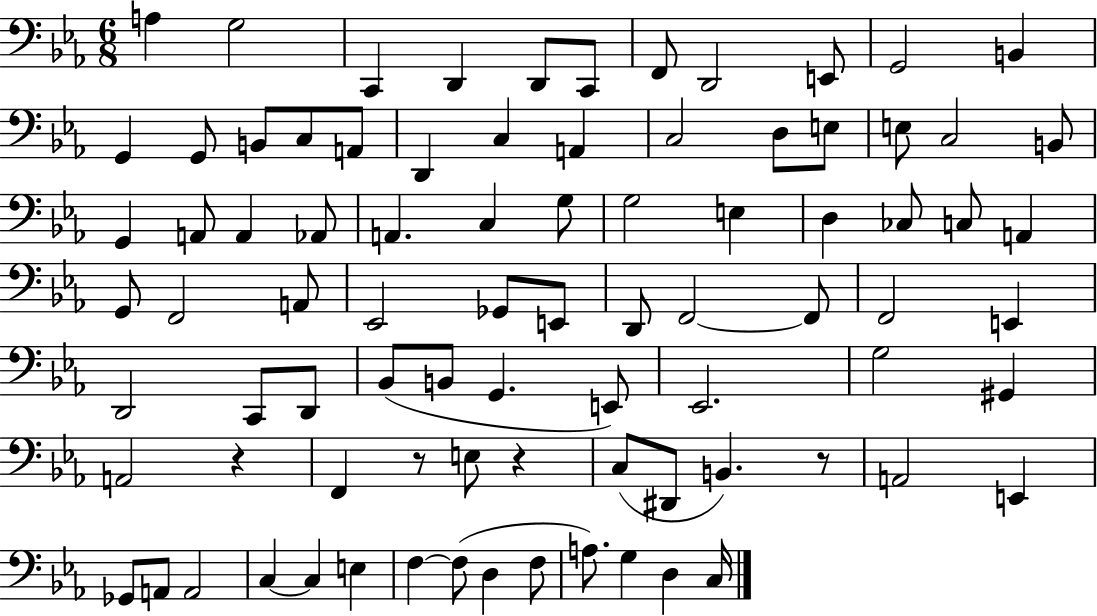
A3/q G3/h C2/q D2/q D2/e C2/e F2/e D2/h E2/e G2/h B2/q G2/q G2/e B2/e C3/e A2/e D2/q C3/q A2/q C3/h D3/e E3/e E3/e C3/h B2/e G2/q A2/e A2/q Ab2/e A2/q. C3/q G3/e G3/h E3/q D3/q Cb3/e C3/e A2/q G2/e F2/h A2/e Eb2/h Gb2/e E2/e D2/e F2/h F2/e F2/h E2/q D2/h C2/e D2/e Bb2/e B2/e G2/q. E2/e Eb2/h. G3/h G#2/q A2/h R/q F2/q R/e E3/e R/q C3/e D#2/e B2/q. R/e A2/h E2/q Gb2/e A2/e A2/h C3/q C3/q E3/q F3/q F3/e D3/q F3/e A3/e. G3/q D3/q C3/s